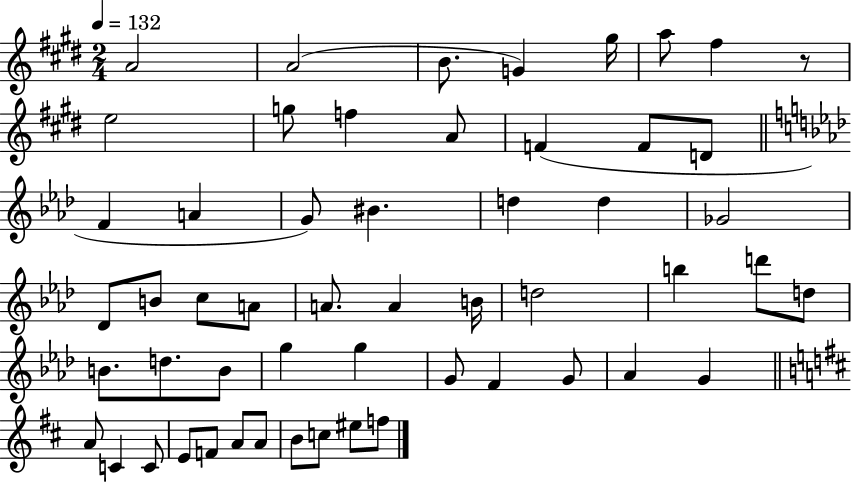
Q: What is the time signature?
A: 2/4